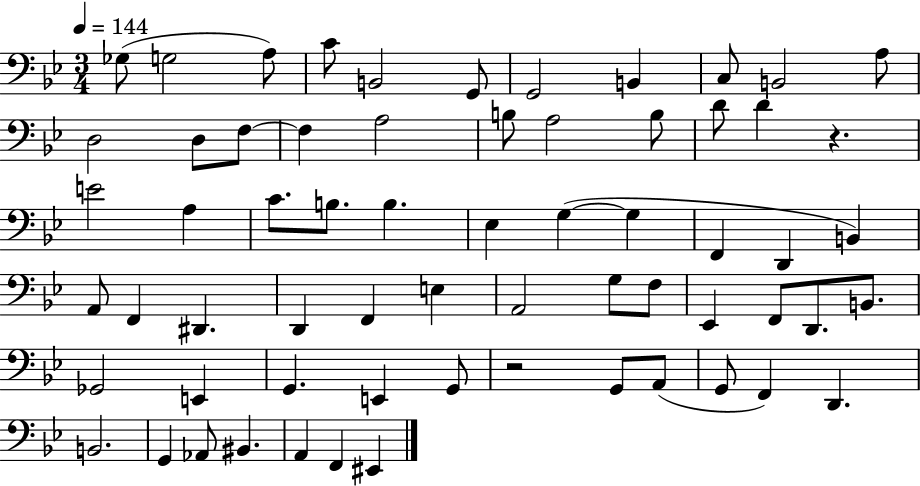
Gb3/e G3/h A3/e C4/e B2/h G2/e G2/h B2/q C3/e B2/h A3/e D3/h D3/e F3/e F3/q A3/h B3/e A3/h B3/e D4/e D4/q R/q. E4/h A3/q C4/e. B3/e. B3/q. Eb3/q G3/q G3/q F2/q D2/q B2/q A2/e F2/q D#2/q. D2/q F2/q E3/q A2/h G3/e F3/e Eb2/q F2/e D2/e. B2/e. Gb2/h E2/q G2/q. E2/q G2/e R/h G2/e A2/e G2/e F2/q D2/q. B2/h. G2/q Ab2/e B#2/q. A2/q F2/q E#2/q